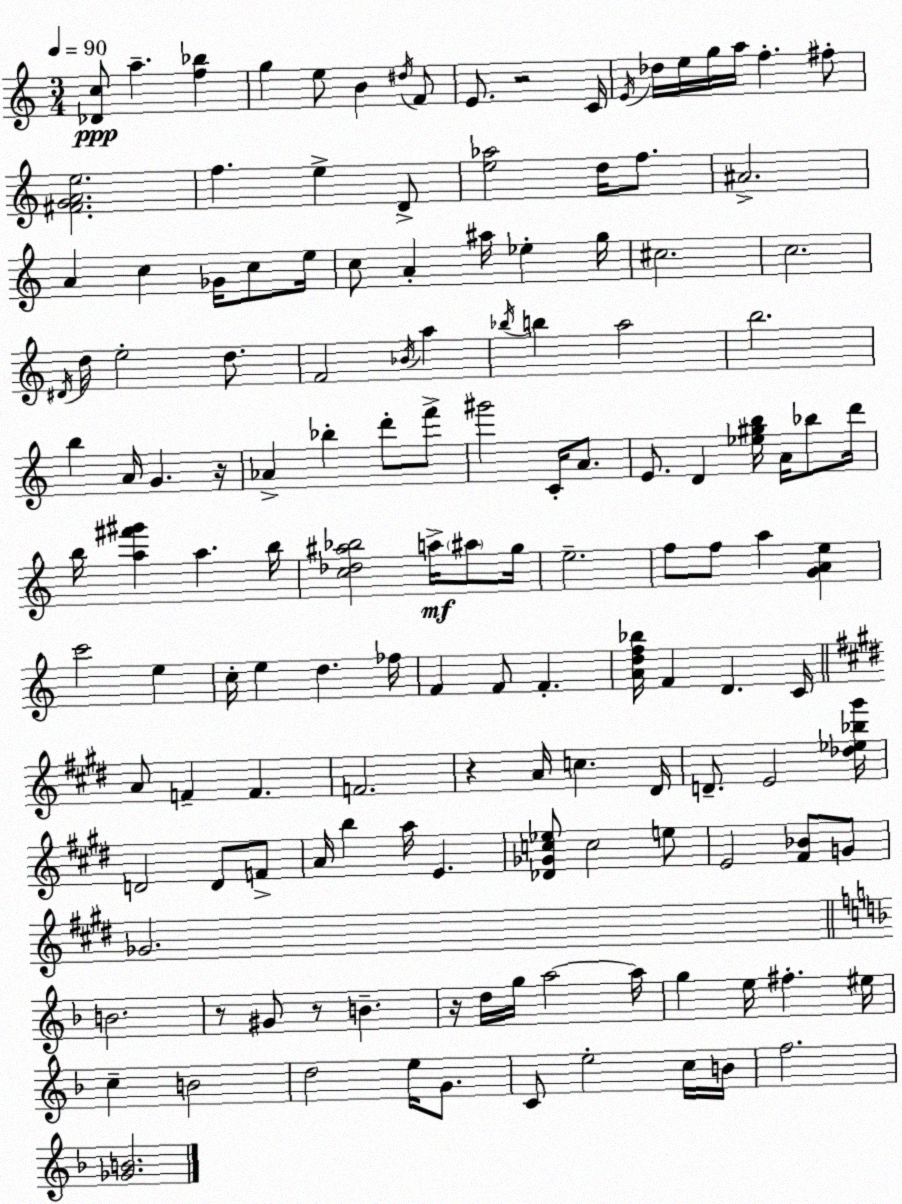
X:1
T:
M:3/4
L:1/8
Q:1/4=90
K:C
!ppp![_Dc] !tenuto!a3 [f_b]2 | g2 e B2 {/^d/2} F | E3/2 z4 C/2 | {/E/2} _d/2 e/2 g/2 a/2 .f3 .^f |
[^FGAe]6 | f3 !accent!e2 !accent!D | [e_a]4 d/2 f3/2 | !accent!^A6 |
A2 c2 _G/2 c e/2 | c .A2 ^a/2 ._e2 g/2 | ^c6 | c6 |
{/^D/2} =d/2 .e4 =d3/2 | F4 {/_B/2} a2 | {/_b/2} =b2 a4 | b6 |
b2 A/2 G3 z/2 | !accent!_A2 ._b2 .d' !accent!f' | ^g'4 .C/2 A3/2 | E3/2 D2 [_e^gb]/2 A/2 _b d'/2 |
b/2 [a^f'^g']2 a3 b/2 | [c_d^a_b]4 !mf!!accent!=a/2 ^a g/2 | !tenuto!e6 | f f a2 [GAe]2 |
c'4 e2 | .c/2 e2 d3 _f/2 | F2 F .F3 | [Adf_b]/2 F2 D3 C/2 ||
K:E
A !tenuto!=F2 =F3 | =F6 | z2 A/2 =c3 D/2 | !tenuto!=D3/2 E4 [_d_e_bg']/2 |
=D4 =D !accent!=F | A/2 b2 a/2 E3 | [_D_G=c_e] =c4 =e | E4 [F_B] =G |
_G6 ||
K:F
=B6 | z ^G z !tenuto!=B3 | z/2 d/2 g/2 a4- a/2 | g2 e/2 .^f3 ^e/2 |
!tenuto!c2 =B4 | d4 e/2 G3/2 | C .e4 c/2 =B/2 | f6 |
[_G=B]6 |]